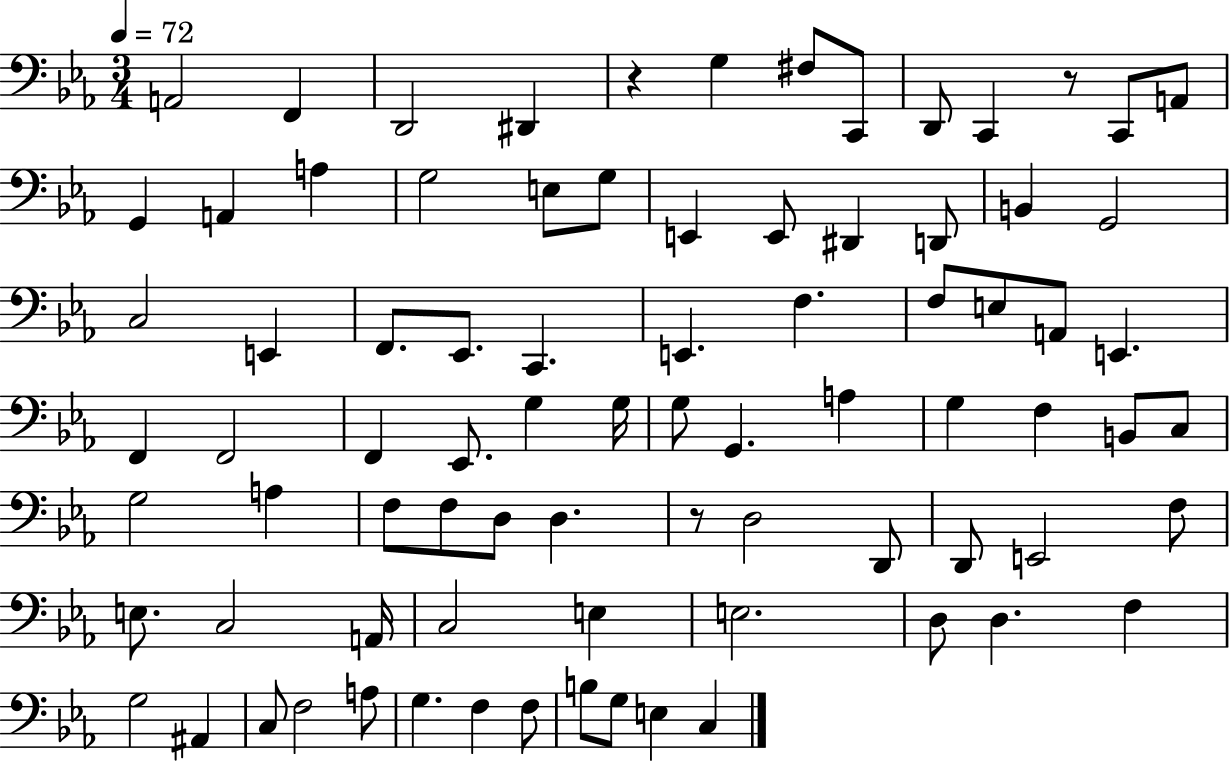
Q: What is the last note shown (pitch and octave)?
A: C3